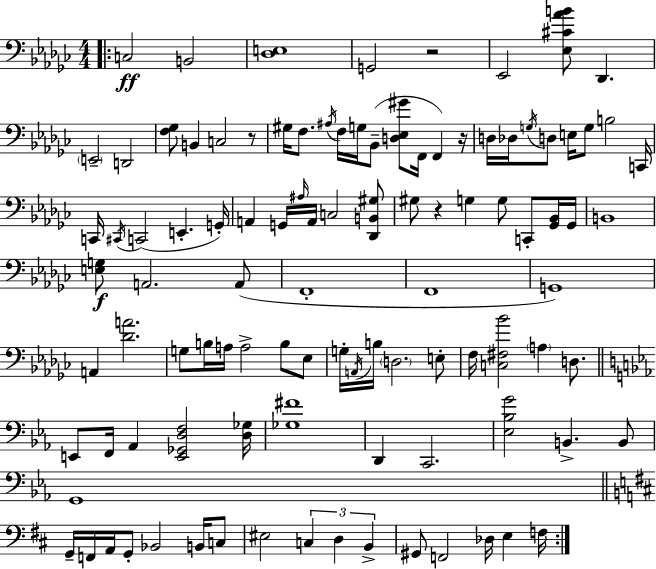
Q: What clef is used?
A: bass